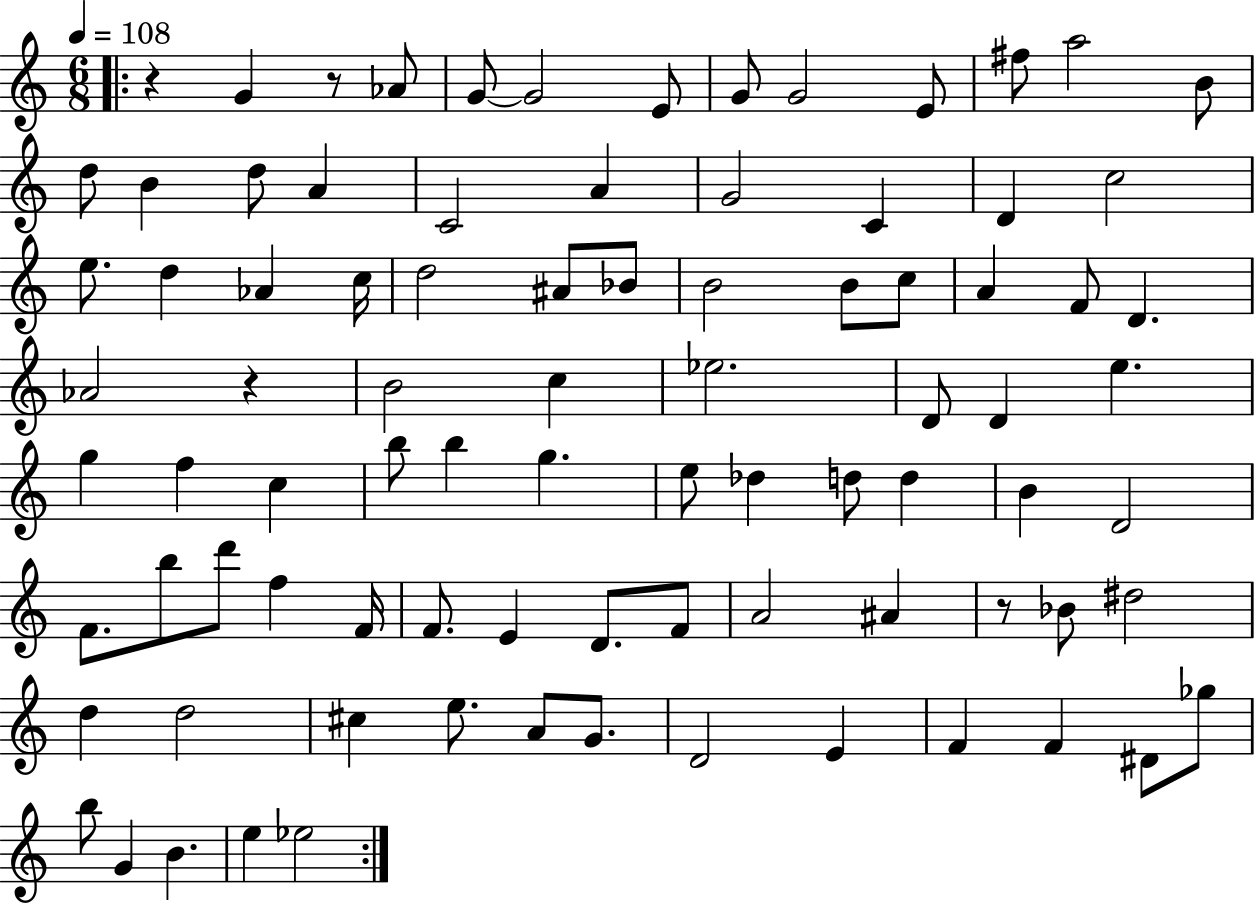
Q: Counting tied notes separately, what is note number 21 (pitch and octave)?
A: C5